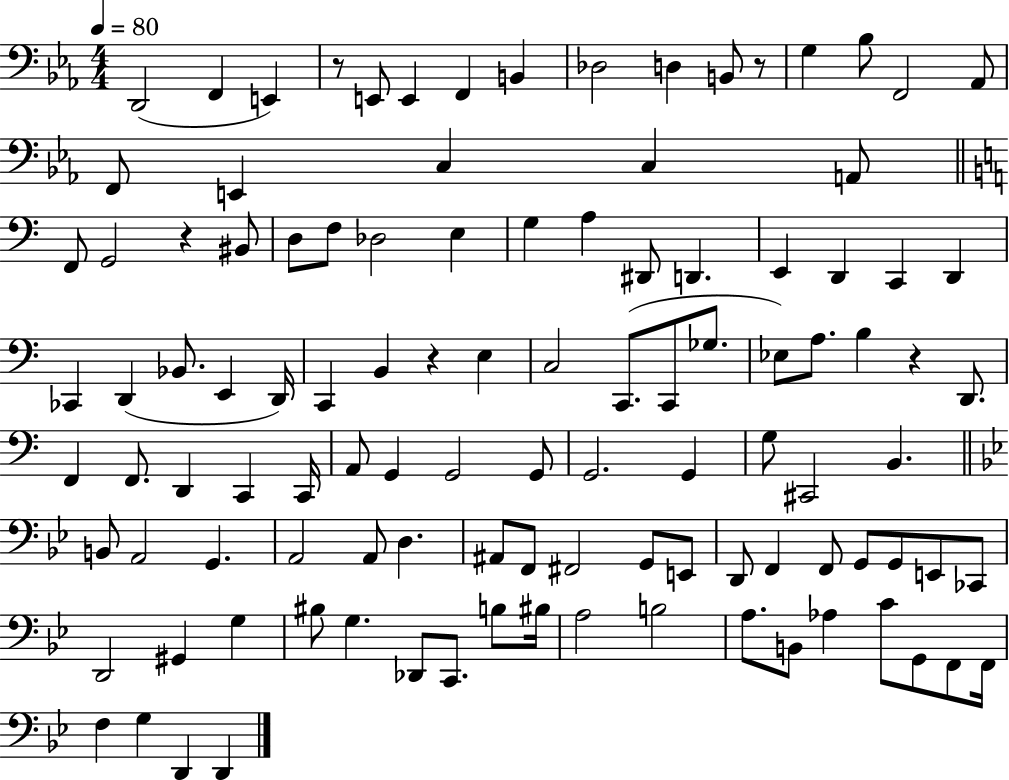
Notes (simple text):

D2/h F2/q E2/q R/e E2/e E2/q F2/q B2/q Db3/h D3/q B2/e R/e G3/q Bb3/e F2/h Ab2/e F2/e E2/q C3/q C3/q A2/e F2/e G2/h R/q B#2/e D3/e F3/e Db3/h E3/q G3/q A3/q D#2/e D2/q. E2/q D2/q C2/q D2/q Cb2/q D2/q Bb2/e. E2/q D2/s C2/q B2/q R/q E3/q C3/h C2/e. C2/e Gb3/e. Eb3/e A3/e. B3/q R/q D2/e. F2/q F2/e. D2/q C2/q C2/s A2/e G2/q G2/h G2/e G2/h. G2/q G3/e C#2/h B2/q. B2/e A2/h G2/q. A2/h A2/e D3/q. A#2/e F2/e F#2/h G2/e E2/e D2/e F2/q F2/e G2/e G2/e E2/e Cb2/e D2/h G#2/q G3/q B#3/e G3/q. Db2/e C2/e. B3/e B#3/s A3/h B3/h A3/e. B2/e Ab3/q C4/e G2/e F2/e F2/s F3/q G3/q D2/q D2/q